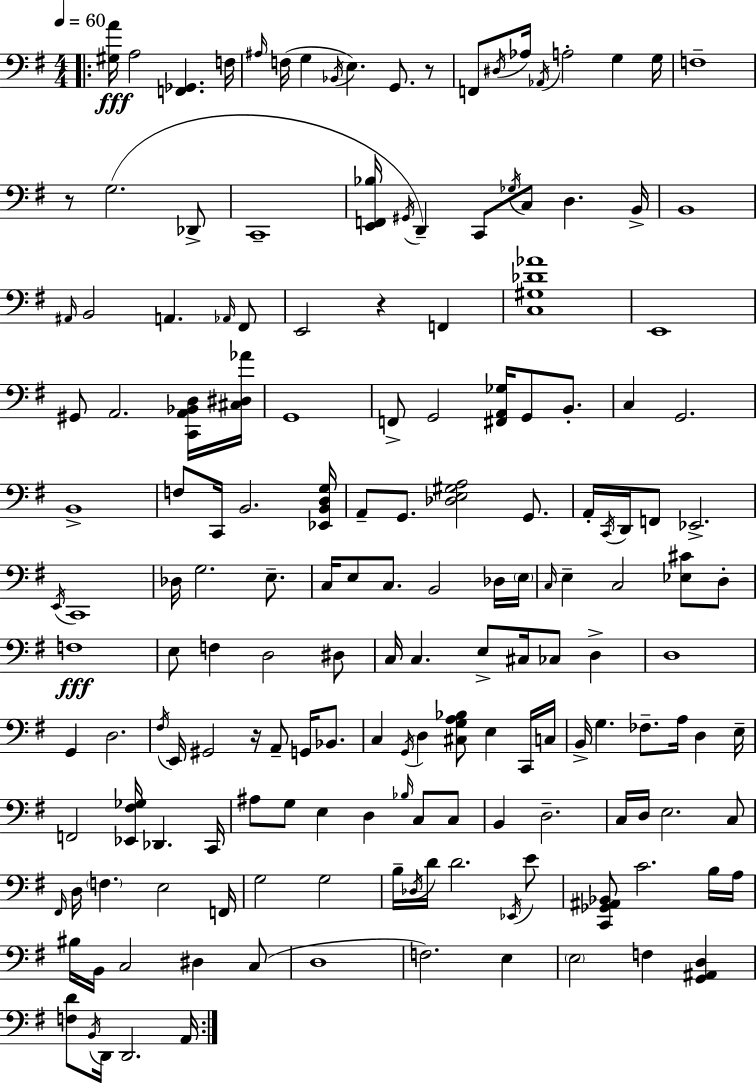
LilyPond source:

{
  \clef bass
  \numericTimeSignature
  \time 4/4
  \key g \major
  \tempo 4 = 60
  \repeat volta 2 { \bar ".|:" <gis a'>16\fff a2 <f, ges,>4. f16 | \grace { ais16 }( f16 g4 \acciaccatura { bes,16 } e4.) g,8. r8 | f,8 \acciaccatura { dis16 } aes16 \acciaccatura { aes,16 } a2-. g4 g16 | f1-- | \break r8 g2.( des,8-> | c,1-- | <e, f, bes>16 \acciaccatura { gis,16 }) d,4-- c,8 \acciaccatura { ges16 } c8 d4. b,16-> | b,1 | \break \grace { ais,16 } b,2 a,4. \grace { aes,16 } fis,8 | e,2 r4 f,4 | <c gis des' aes'>1 | e,1 | \break gis,8 a,2. <c, a, bes, d>16 <cis dis aes'>16 | g,1 | f,8-> g,2 <fis, a, ges>16 g,8 b,8.-. | c4 g,2. | \break b,1-> | f8 c,16 b,2. <ees, b, d g>16 | a,8-- g,8. <des e gis a>2 g,8. | a,16-. \acciaccatura { c,16 } d,16 f,8 ees,2.-> | \break \acciaccatura { e,16 } c,1 | des16 g2. e8.-- | c16 e8 c8. b,2 des16 \parenthesize e16 | \grace { c16 } e4-- c2 <ees cis'>8 d8-. | \break f1\fff | e8 f4 d2 dis8 | c16 c4. e8-> cis16 ces8 d4-> | d1 | \break g,4 d2. | \acciaccatura { fis16 } e,16 gis,2 r16 a,8-- g,16 bes,8. | c4 \acciaccatura { g,16 } d4 <cis g a bes>8 e4 c,16 c16 | b,16-> g4. fes8.-- a16 d4 e16-- | \break f,2 <ees, fis ges>16 des,4. c,16 | ais8 g8 e4 d4 \grace { bes16 } c8 c8 | b,4 d2.-- | c16 d16 e2. c8 | \break \grace { fis,16 } d16 \parenthesize f4. e2 f,16 | g2 g2 | b16-- \acciaccatura { des16 } d'16 d'2. \acciaccatura { ees,16 } e'8 | <c, ges, ais, bes,>8 c'2. b16 a16 | \break bis16 b,16 c2 dis4 c8( | d1 | f2.) e4 | \parenthesize e2 f4 <g, ais, d>4 | \break <f d'>8 \acciaccatura { b,16 } d,16 d,2. a,16 | }
}